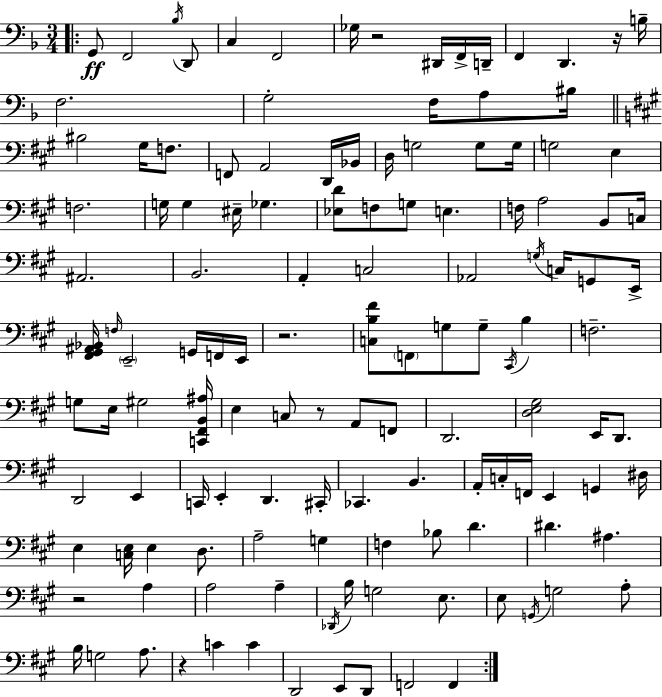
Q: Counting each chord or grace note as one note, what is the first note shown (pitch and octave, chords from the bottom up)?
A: G2